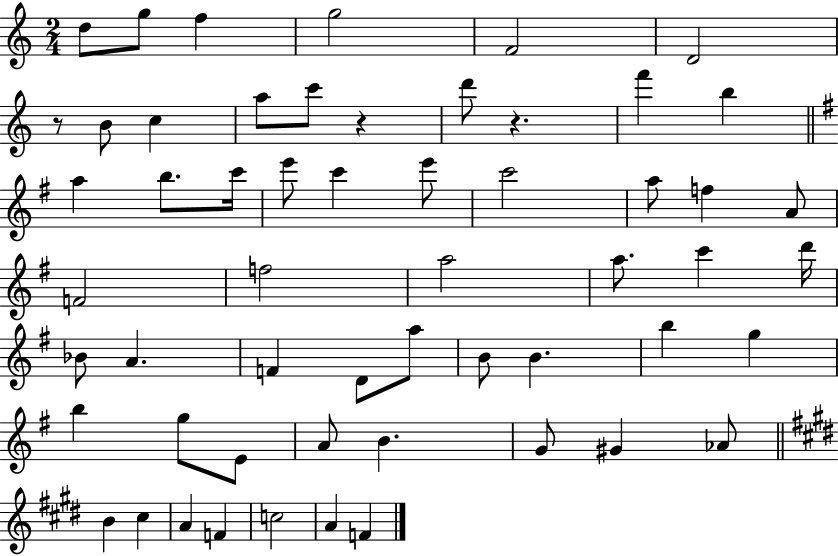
D5/e G5/e F5/q G5/h F4/h D4/h R/e B4/e C5/q A5/e C6/e R/q D6/e R/q. F6/q B5/q A5/q B5/e. C6/s E6/e C6/q E6/e C6/h A5/e F5/q A4/e F4/h F5/h A5/h A5/e. C6/q D6/s Bb4/e A4/q. F4/q D4/e A5/e B4/e B4/q. B5/q G5/q B5/q G5/e E4/e A4/e B4/q. G4/e G#4/q Ab4/e B4/q C#5/q A4/q F4/q C5/h A4/q F4/q